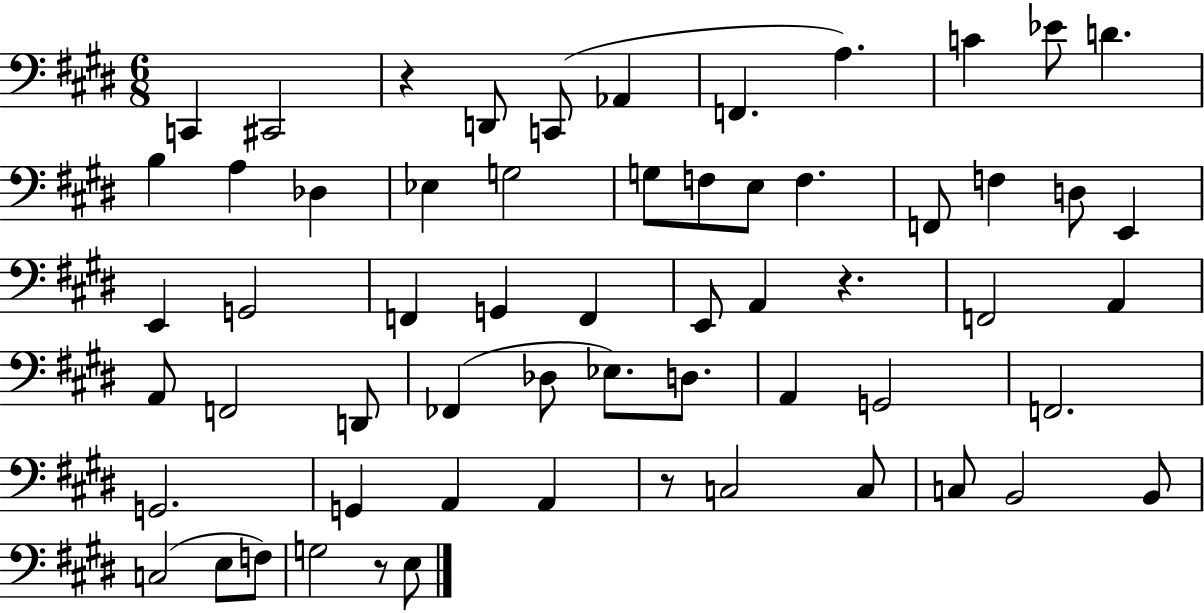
{
  \clef bass
  \numericTimeSignature
  \time 6/8
  \key e \major
  c,4 cis,2 | r4 d,8 c,8( aes,4 | f,4. a4.) | c'4 ees'8 d'4. | \break b4 a4 des4 | ees4 g2 | g8 f8 e8 f4. | f,8 f4 d8 e,4 | \break e,4 g,2 | f,4 g,4 f,4 | e,8 a,4 r4. | f,2 a,4 | \break a,8 f,2 d,8 | fes,4( des8 ees8.) d8. | a,4 g,2 | f,2. | \break g,2. | g,4 a,4 a,4 | r8 c2 c8 | c8 b,2 b,8 | \break c2( e8 f8) | g2 r8 e8 | \bar "|."
}